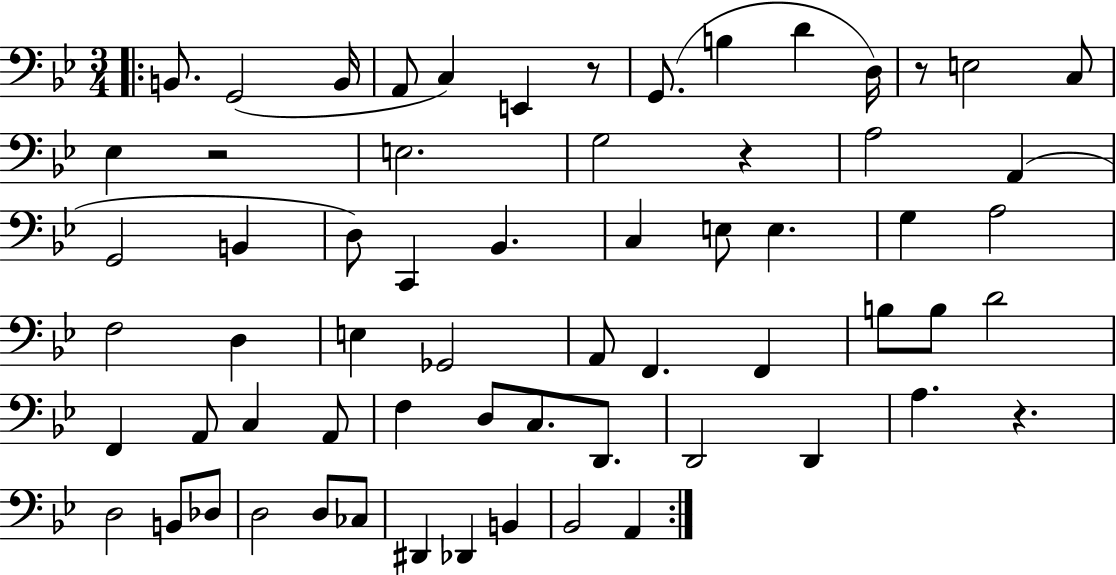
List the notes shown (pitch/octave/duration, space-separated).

B2/e. G2/h B2/s A2/e C3/q E2/q R/e G2/e. B3/q D4/q D3/s R/e E3/h C3/e Eb3/q R/h E3/h. G3/h R/q A3/h A2/q G2/h B2/q D3/e C2/q Bb2/q. C3/q E3/e E3/q. G3/q A3/h F3/h D3/q E3/q Gb2/h A2/e F2/q. F2/q B3/e B3/e D4/h F2/q A2/e C3/q A2/e F3/q D3/e C3/e. D2/e. D2/h D2/q A3/q. R/q. D3/h B2/e Db3/e D3/h D3/e Cb3/e D#2/q Db2/q B2/q Bb2/h A2/q